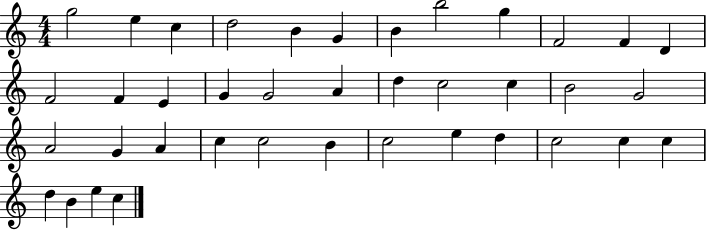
X:1
T:
M:4/4
L:1/8
K:C
g4 e2 c2 | d4 B2 G2 | B2 b4 g2 | F4 F2 D2 |
F4 F2 E2 | G2 G4 A2 | d2 c4 c2 | B4 G4 |
A4 G2 A2 | c2 c4 B2 | c4 e2 d2 | c4 c2 c2 |
d2 B2 e2 c2 |]